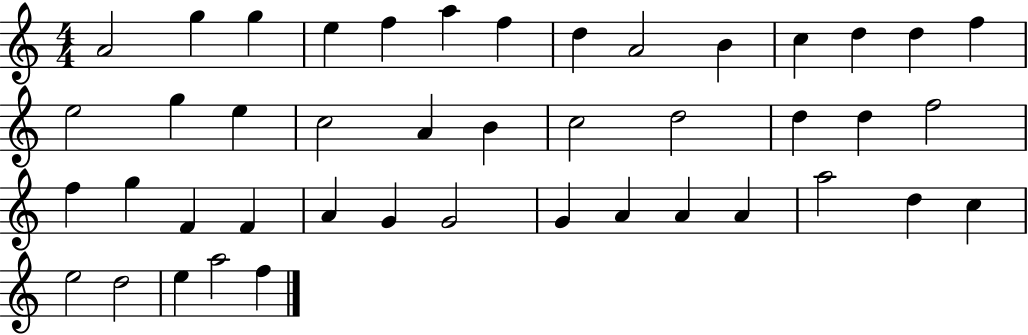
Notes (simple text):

A4/h G5/q G5/q E5/q F5/q A5/q F5/q D5/q A4/h B4/q C5/q D5/q D5/q F5/q E5/h G5/q E5/q C5/h A4/q B4/q C5/h D5/h D5/q D5/q F5/h F5/q G5/q F4/q F4/q A4/q G4/q G4/h G4/q A4/q A4/q A4/q A5/h D5/q C5/q E5/h D5/h E5/q A5/h F5/q